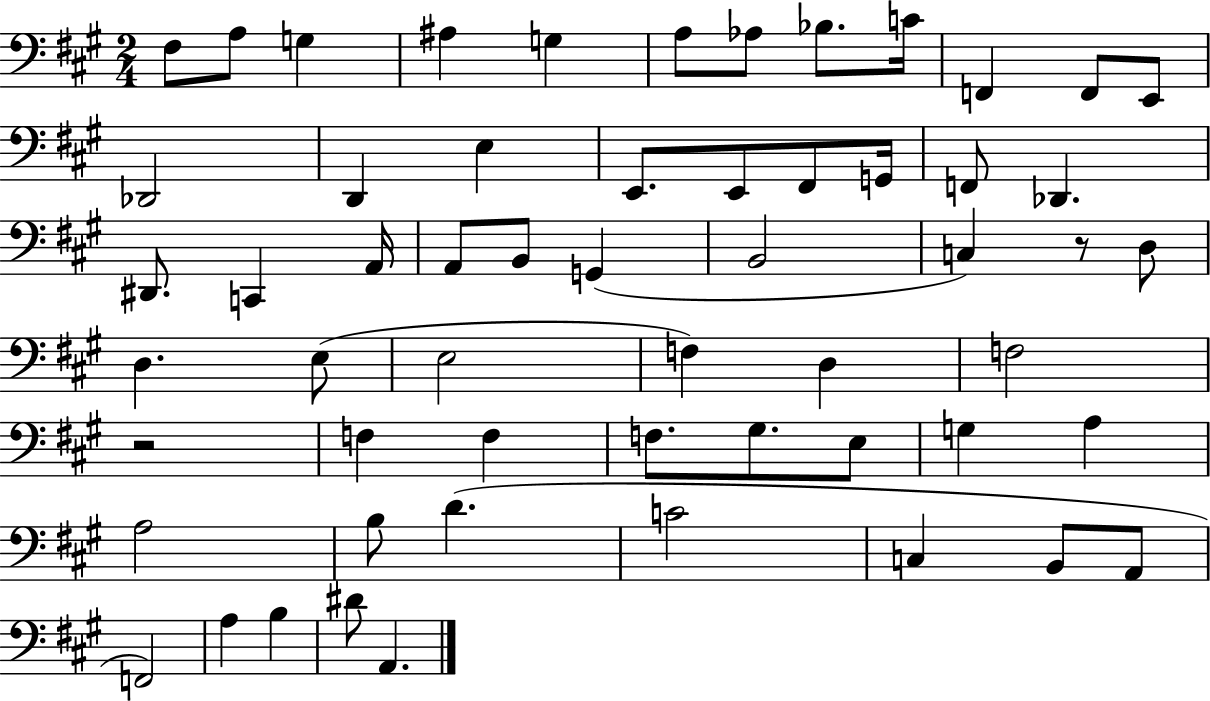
X:1
T:
M:2/4
L:1/8
K:A clef=bass
F, A, =G,2 | ^A,2 =G,2 | A, _A, _B,3/2 =C/2 | =F,,2 =F,, E,, |
_D,,4 | D,,2 E,2 | E,,3/2 E,, F,, =G,,/2 | =F,, _D,,3 |
^D,,3/2 =C,,2 A,,/2 | A,, B,, (=G,,2 | B,,4 | =C,2) z D, |
D,3 (E, | E,4 | =F,2) D,2 | =F,4 |
z4 | =F,2 =F,2 | =F,3/2 G,3/2 E, | =G,2 A,2 |
A,4 | B, (D3 | =C4 | =C,2 B,, A,, |
=F,,4) | A,2 B,2 | ^D A,,3 |]